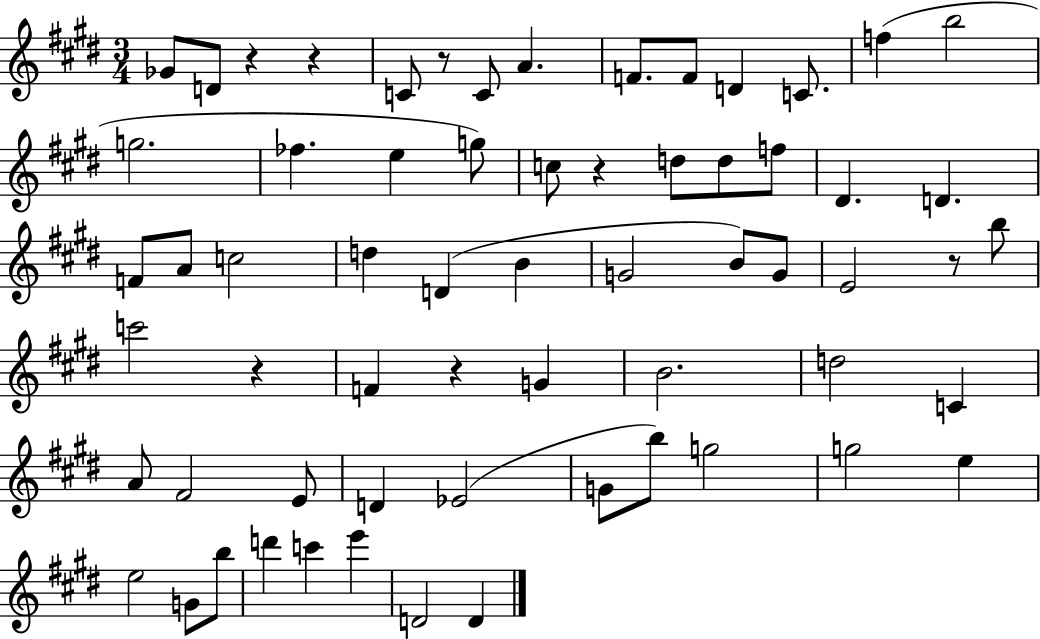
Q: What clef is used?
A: treble